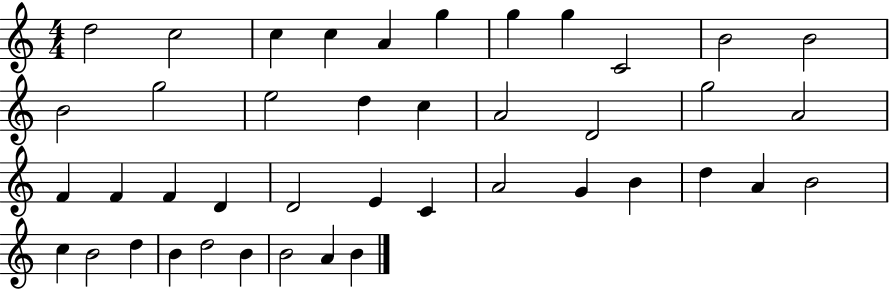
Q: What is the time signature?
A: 4/4